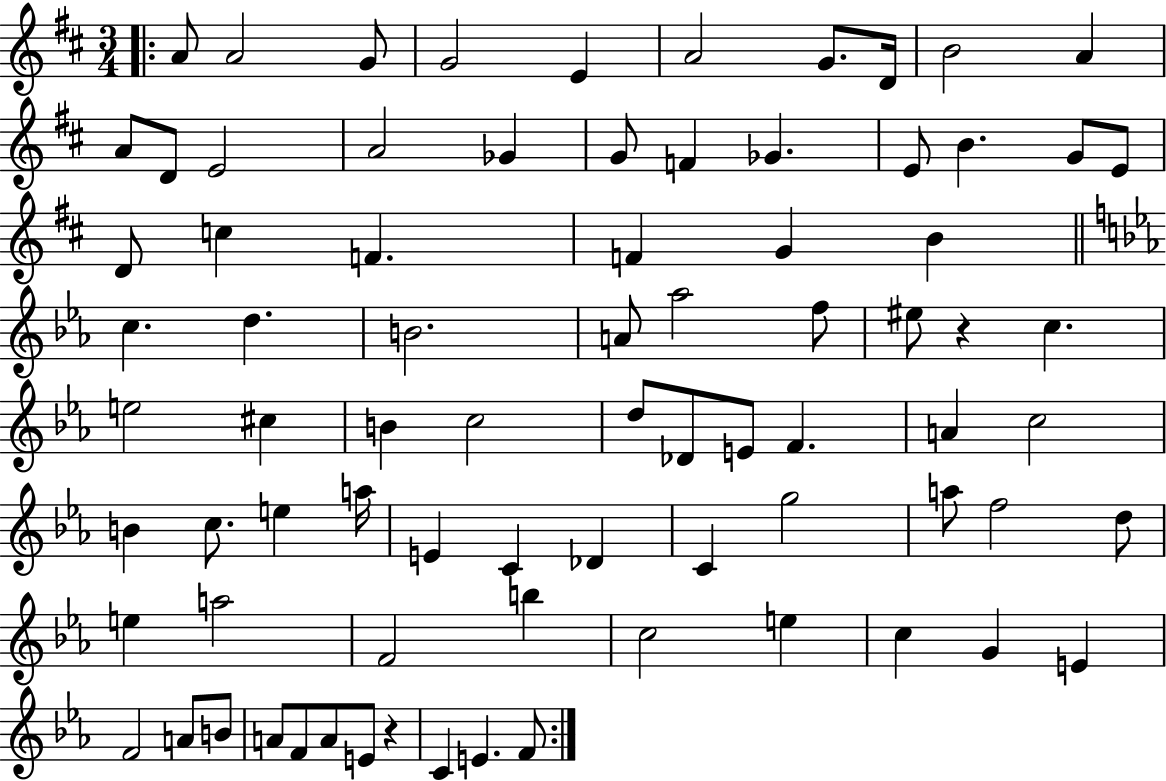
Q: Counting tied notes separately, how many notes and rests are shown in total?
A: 79